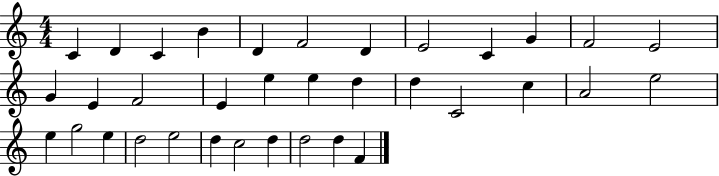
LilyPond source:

{
  \clef treble
  \numericTimeSignature
  \time 4/4
  \key c \major
  c'4 d'4 c'4 b'4 | d'4 f'2 d'4 | e'2 c'4 g'4 | f'2 e'2 | \break g'4 e'4 f'2 | e'4 e''4 e''4 d''4 | d''4 c'2 c''4 | a'2 e''2 | \break e''4 g''2 e''4 | d''2 e''2 | d''4 c''2 d''4 | d''2 d''4 f'4 | \break \bar "|."
}